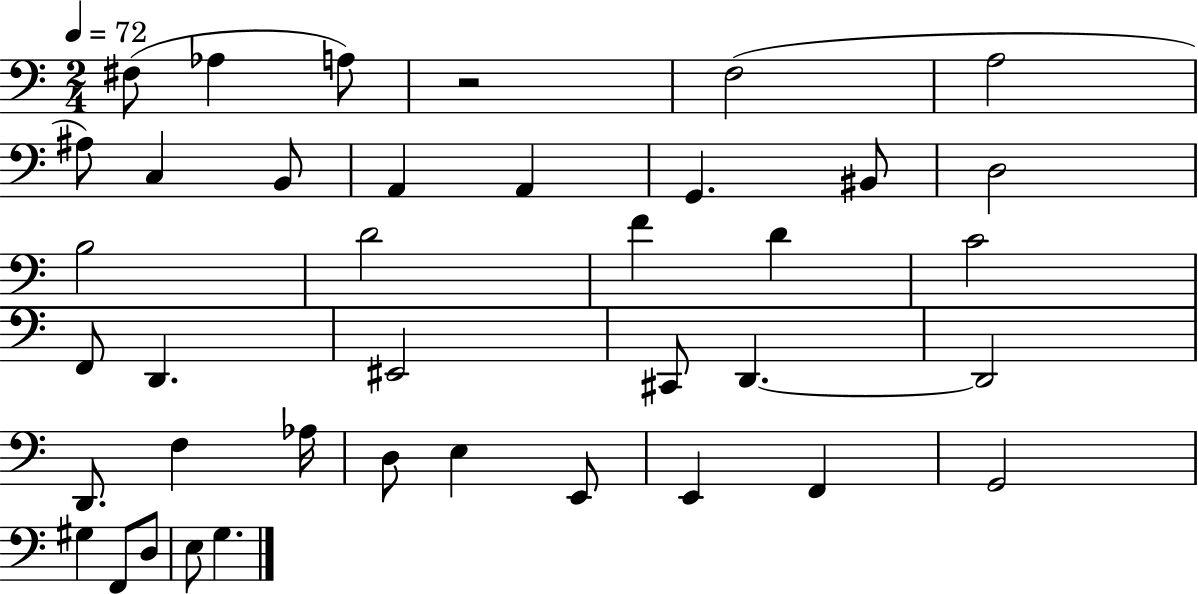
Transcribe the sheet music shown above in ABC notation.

X:1
T:
M:2/4
L:1/8
Q:1/4=72
K:C clef=bass
(^F, _A,2 =A,) | z4 | (F,4 | A,4 |
^A,) C,2 B,, | A,,2 A,,2 | G,,3 ^B,, | D,4 |
B,4 | D4 | F2 D2 | C4 |
F,, D,,3 | ^E,,4 | ^C,, D,,3- | D,,4 |
D,,3/2 F,2 _A,/2 | D, E,2 E,, | E,,2 F,,2 | G,,4 |
^G,2 F,, D, | E, G,3 |]